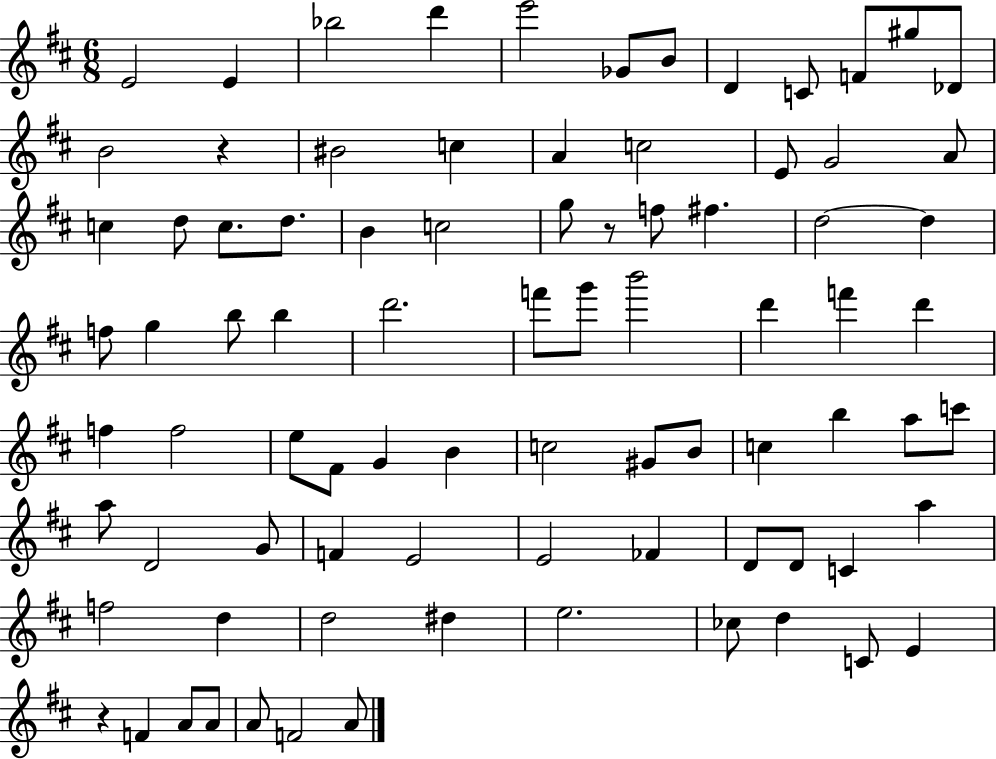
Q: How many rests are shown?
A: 3